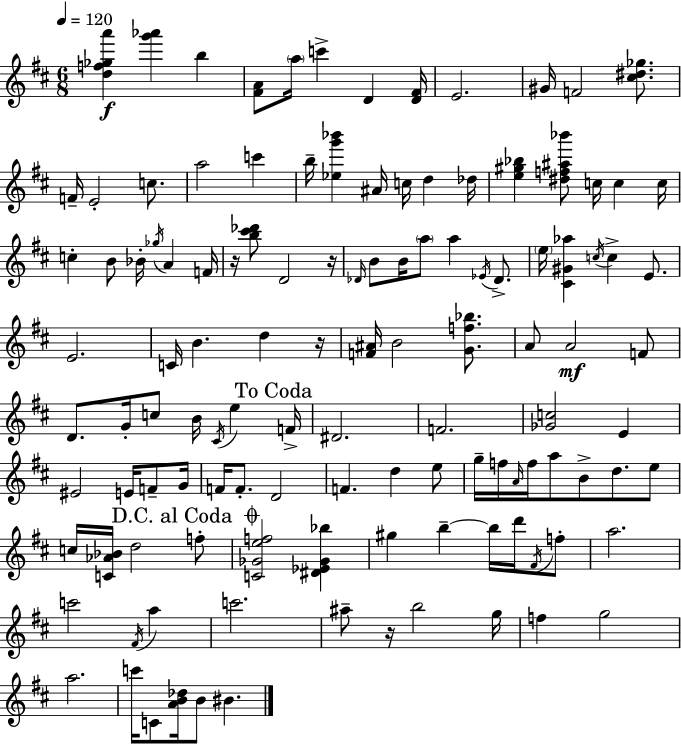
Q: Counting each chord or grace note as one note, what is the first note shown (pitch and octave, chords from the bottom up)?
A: [D5,F5,Gb5,A6]